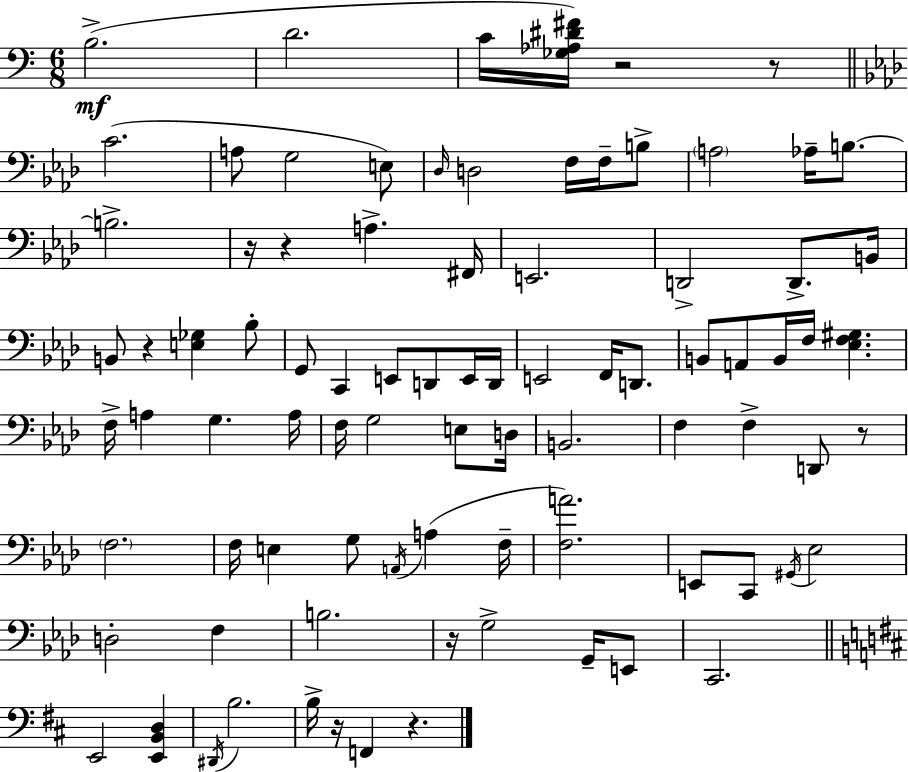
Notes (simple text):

B3/h. D4/h. C4/s [Gb3,Ab3,D#4,F#4]/s R/h R/e C4/h. A3/e G3/h E3/e {Db3/s} D3/h F3/s F3/s B3/e A3/h Ab3/s B3/e. B3/h. R/s R/q A3/q. F#2/s E2/h. D2/h D2/e. B2/s B2/e R/q [E3,Gb3]/q Bb3/e G2/e C2/q E2/e D2/e E2/s D2/s E2/h F2/s D2/e. B2/e A2/e B2/s F3/s [Eb3,F3,G#3]/q. F3/s A3/q G3/q. A3/s F3/s G3/h E3/e D3/s B2/h. F3/q F3/q D2/e R/e F3/h. F3/s E3/q G3/e {A2/s} A3/q F3/s [F3,A4]/h. E2/e C2/e {G#2/s} Eb3/h D3/h F3/q B3/h. R/s G3/h G2/s E2/e C2/h. E2/h [E2,B2,D3]/q {D#2/s} B3/h. B3/s R/s F2/q R/q.